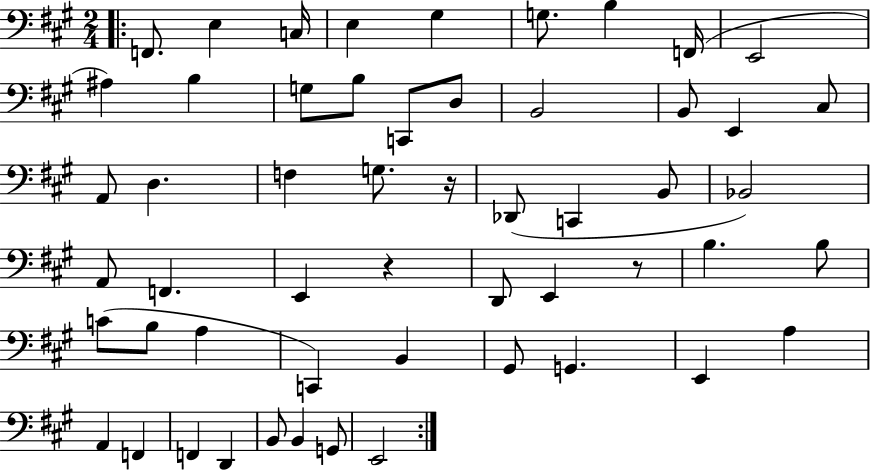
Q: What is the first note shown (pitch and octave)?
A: F2